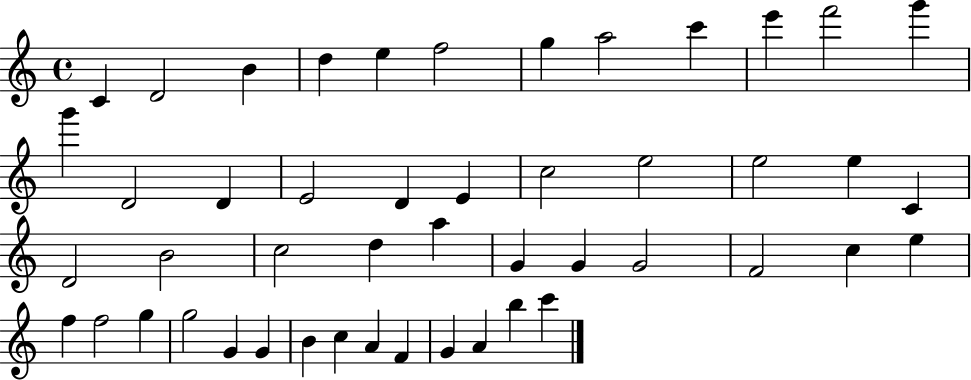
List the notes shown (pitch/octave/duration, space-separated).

C4/q D4/h B4/q D5/q E5/q F5/h G5/q A5/h C6/q E6/q F6/h G6/q G6/q D4/h D4/q E4/h D4/q E4/q C5/h E5/h E5/h E5/q C4/q D4/h B4/h C5/h D5/q A5/q G4/q G4/q G4/h F4/h C5/q E5/q F5/q F5/h G5/q G5/h G4/q G4/q B4/q C5/q A4/q F4/q G4/q A4/q B5/q C6/q